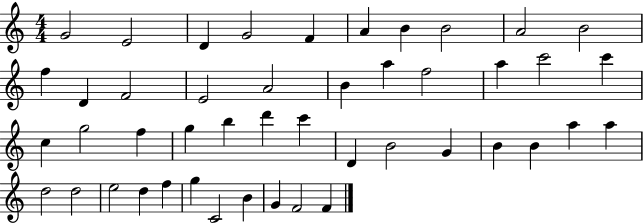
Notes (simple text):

G4/h E4/h D4/q G4/h F4/q A4/q B4/q B4/h A4/h B4/h F5/q D4/q F4/h E4/h A4/h B4/q A5/q F5/h A5/q C6/h C6/q C5/q G5/h F5/q G5/q B5/q D6/q C6/q D4/q B4/h G4/q B4/q B4/q A5/q A5/q D5/h D5/h E5/h D5/q F5/q G5/q C4/h B4/q G4/q F4/h F4/q